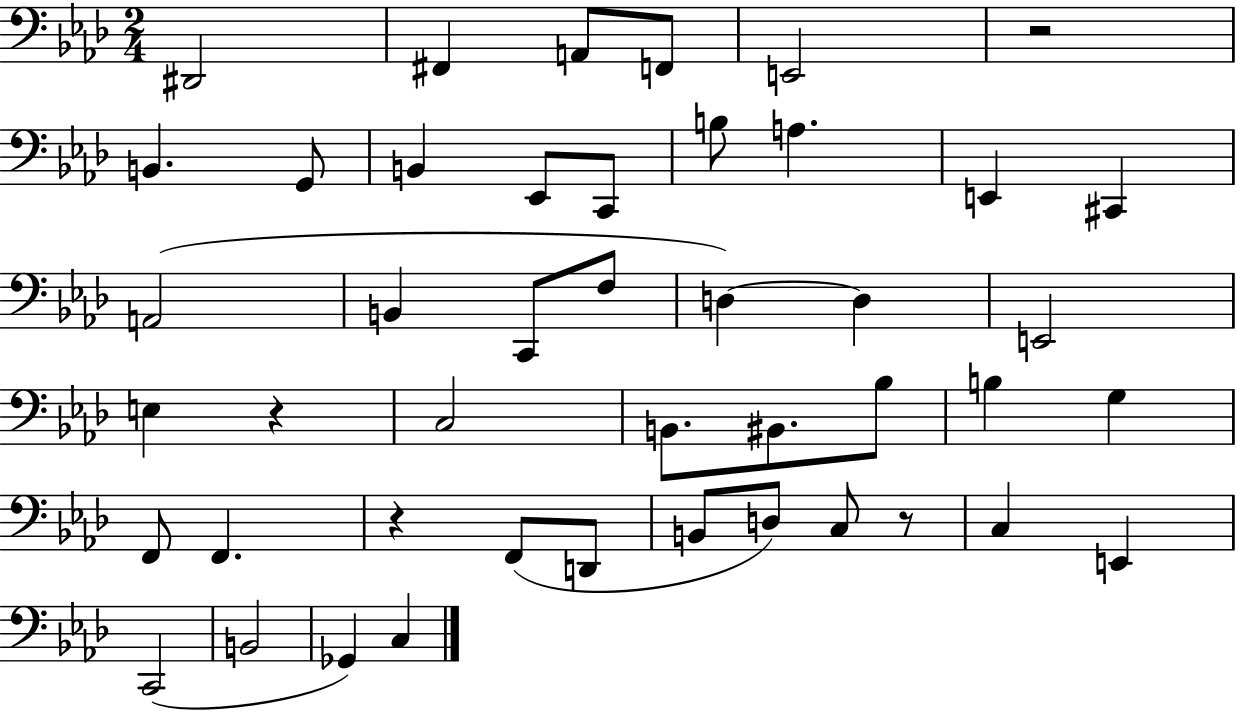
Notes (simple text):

D#2/h F#2/q A2/e F2/e E2/h R/h B2/q. G2/e B2/q Eb2/e C2/e B3/e A3/q. E2/q C#2/q A2/h B2/q C2/e F3/e D3/q D3/q E2/h E3/q R/q C3/h B2/e. B#2/e. Bb3/e B3/q G3/q F2/e F2/q. R/q F2/e D2/e B2/e D3/e C3/e R/e C3/q E2/q C2/h B2/h Gb2/q C3/q